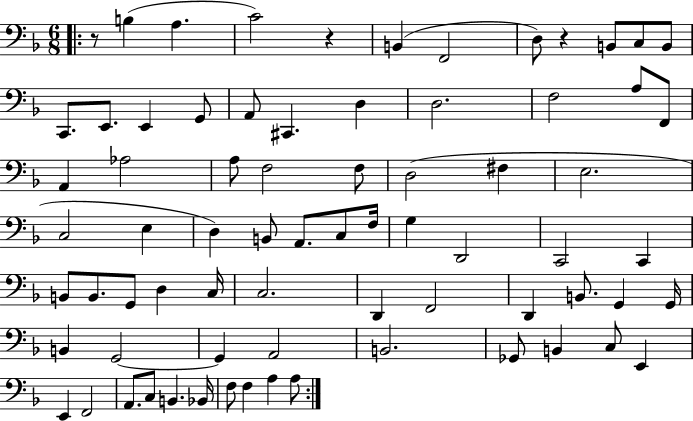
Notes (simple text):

R/e B3/q A3/q. C4/h R/q B2/q F2/h D3/e R/q B2/e C3/e B2/e C2/e. E2/e. E2/q G2/e A2/e C#2/q. D3/q D3/h. F3/h A3/e F2/e A2/q Ab3/h A3/e F3/h F3/e D3/h F#3/q E3/h. C3/h E3/q D3/q B2/e A2/e. C3/e F3/s G3/q D2/h C2/h C2/q B2/e B2/e. G2/e D3/q C3/s C3/h. D2/q F2/h D2/q B2/e. G2/q G2/s B2/q G2/h G2/q A2/h B2/h. Gb2/e B2/q C3/e E2/q E2/q F2/h A2/e. C3/e B2/q. Bb2/s F3/e F3/q A3/q A3/e